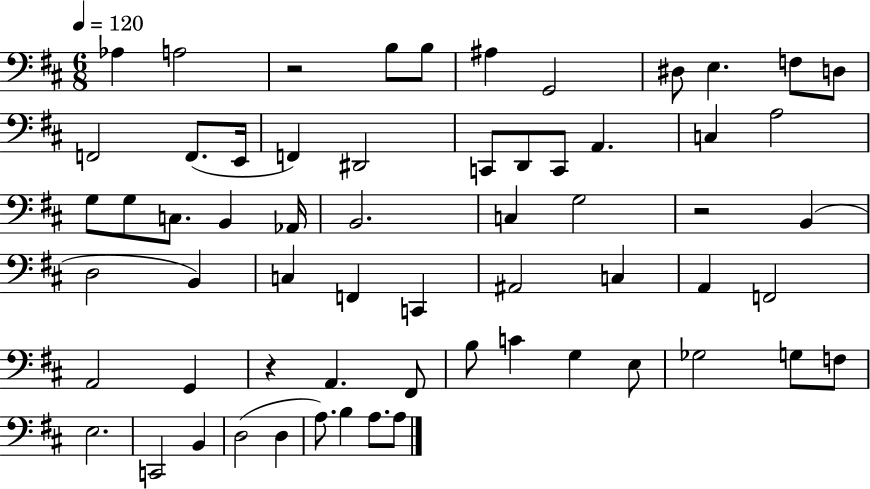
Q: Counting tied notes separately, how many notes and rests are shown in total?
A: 62